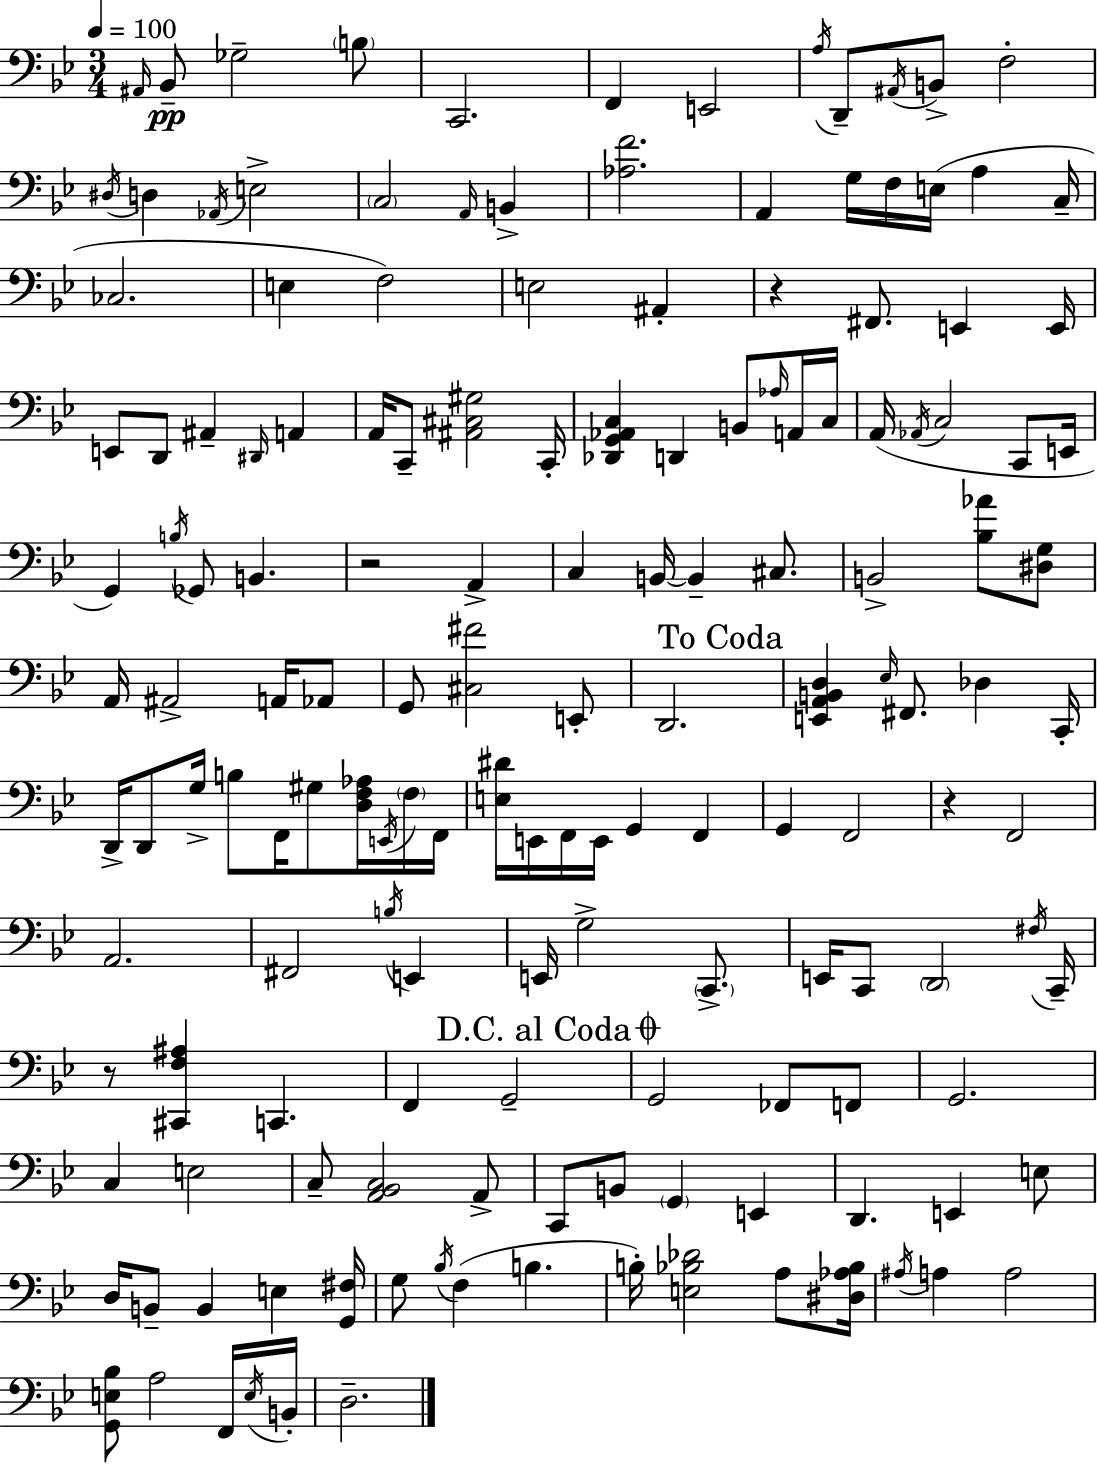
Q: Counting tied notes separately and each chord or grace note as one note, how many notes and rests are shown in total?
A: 156